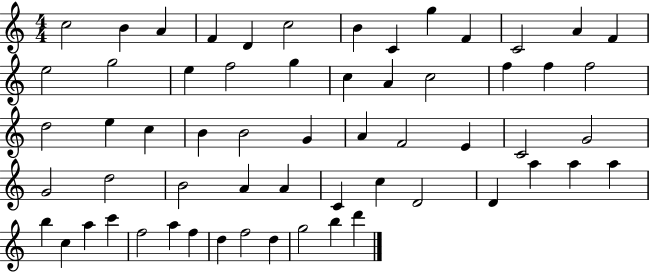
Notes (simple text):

C5/h B4/q A4/q F4/q D4/q C5/h B4/q C4/q G5/q F4/q C4/h A4/q F4/q E5/h G5/h E5/q F5/h G5/q C5/q A4/q C5/h F5/q F5/q F5/h D5/h E5/q C5/q B4/q B4/h G4/q A4/q F4/h E4/q C4/h G4/h G4/h D5/h B4/h A4/q A4/q C4/q C5/q D4/h D4/q A5/q A5/q A5/q B5/q C5/q A5/q C6/q F5/h A5/q F5/q D5/q F5/h D5/q G5/h B5/q D6/q